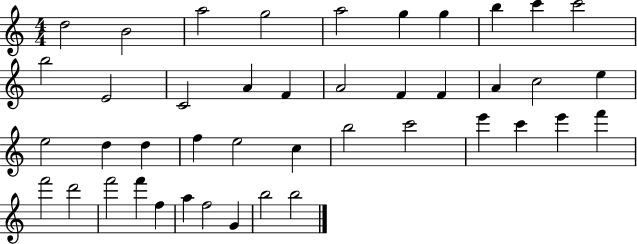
D5/h B4/h A5/h G5/h A5/h G5/q G5/q B5/q C6/q C6/h B5/h E4/h C4/h A4/q F4/q A4/h F4/q F4/q A4/q C5/h E5/q E5/h D5/q D5/q F5/q E5/h C5/q B5/h C6/h E6/q C6/q E6/q F6/q F6/h D6/h F6/h F6/q F5/q A5/q F5/h G4/q B5/h B5/h